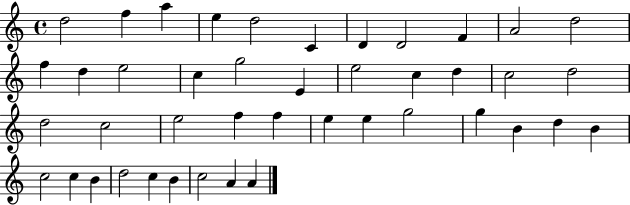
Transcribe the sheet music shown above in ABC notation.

X:1
T:
M:C
L:1/8
K:C
d4 f2 a2 | e2 d4 C2 | D2 D4 F2 | A4 d4 |
f2 d2 e4 | c2 g4 E2 | e4 c2 d2 | c4 d4 |
d4 c4 | e4 f2 f2 | e2 e2 g4 | g2 B2 d2 B2 |
c4 c2 B2 | d4 c2 B2 | c4 A2 A2 |]